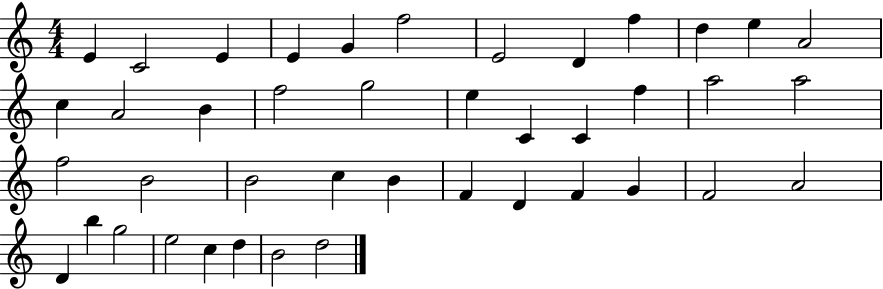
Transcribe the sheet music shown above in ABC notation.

X:1
T:
M:4/4
L:1/8
K:C
E2 C4 E2 | E2 G2 f4 | E4 D2 f2 | d2 e2 A4 |
c2 A4 B2 | f4 g4 | e2 C2 C2 f2 | a4 a4 |
f4 B4 | B4 c2 B2 | F2 D2 F2 G2 | F4 A4 |
D2 b2 g4 | e4 c2 d2 | B4 d4 |]